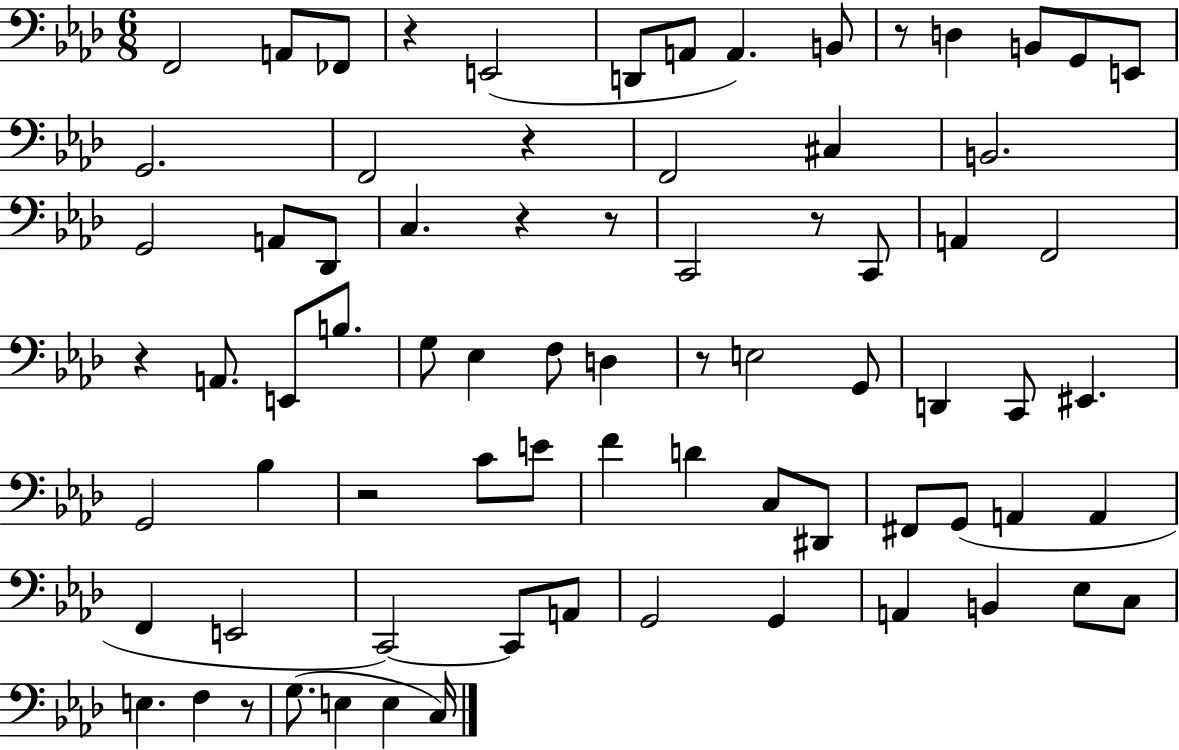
{
  \clef bass
  \numericTimeSignature
  \time 6/8
  \key aes \major
  f,2 a,8 fes,8 | r4 e,2( | d,8 a,8 a,4.) b,8 | r8 d4 b,8 g,8 e,8 | \break g,2. | f,2 r4 | f,2 cis4 | b,2. | \break g,2 a,8 des,8 | c4. r4 r8 | c,2 r8 c,8 | a,4 f,2 | \break r4 a,8. e,8 b8. | g8 ees4 f8 d4 | r8 e2 g,8 | d,4 c,8 eis,4. | \break g,2 bes4 | r2 c'8 e'8 | f'4 d'4 c8 dis,8 | fis,8 g,8( a,4 a,4 | \break f,4 e,2 | c,2~) c,8 a,8 | g,2 g,4 | a,4 b,4 ees8 c8 | \break e4. f4 r8 | g8.( e4 e4 c16) | \bar "|."
}